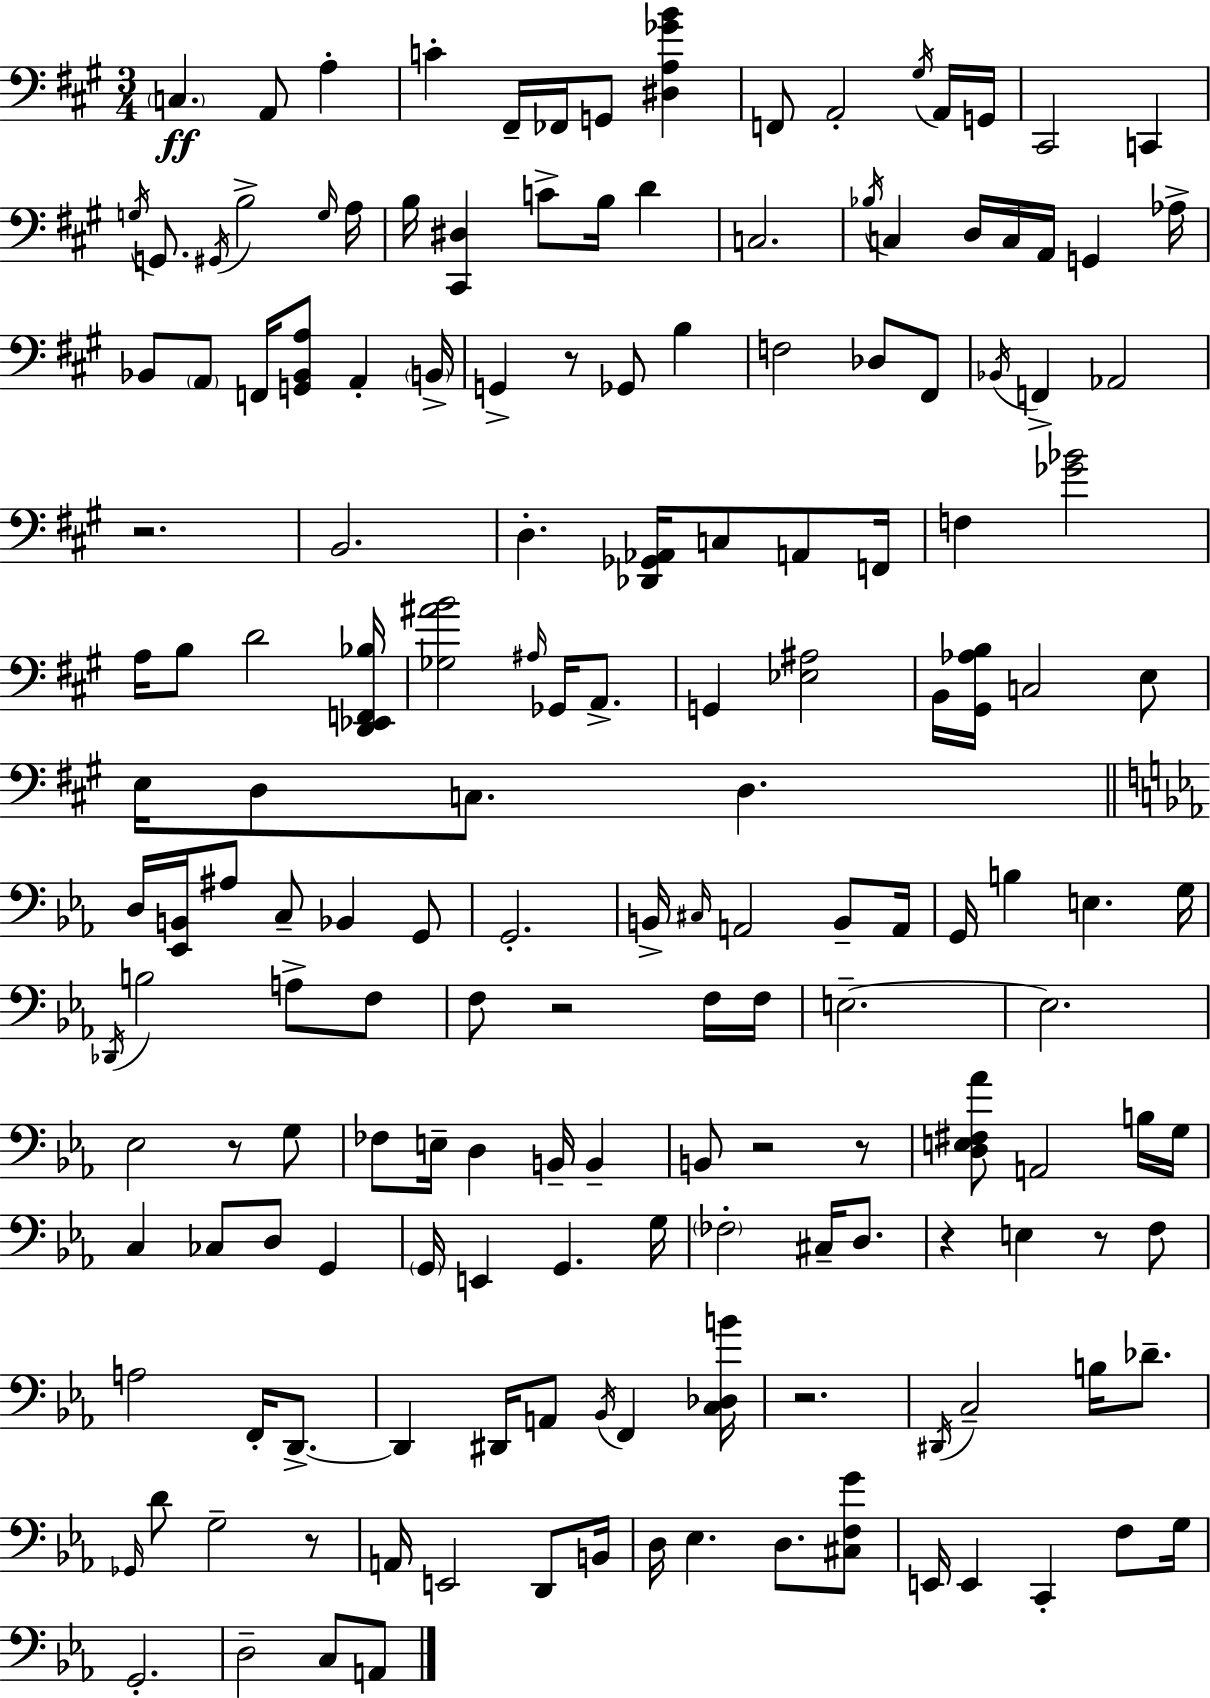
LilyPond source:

{
  \clef bass
  \numericTimeSignature
  \time 3/4
  \key a \major
  \parenthesize c4.\ff a,8 a4-. | c'4-. fis,16-- fes,16 g,8 <dis a ges' b'>4 | f,8 a,2-. \acciaccatura { gis16 } a,16 g,16 | cis,2 c,4 | \break \acciaccatura { g16 } g,8. \acciaccatura { gis,16 } b2-> \grace { g16 } a16 | b16 <cis, dis>4 c'8-> b16 d'4 | c2. | \acciaccatura { bes16 } c4 d16 c16 a,16 g,4 aes16-> | \break bes,8 \parenthesize a,8 f,16 <g, bes, a>8 a,4-. \parenthesize b,16-> | g,4-> r8 ges,8 b4 | f2 des8 fis,8 | \acciaccatura { bes,16 } f,4-> aes,2 | \break r2. | b,2. | d4.-. <des, ges, aes,>16 c8 a,8 f,16 | f4 <ges' bes'>2 | \break a16 b8 d'2 <d, ees, f, bes>16 | <ges ais' b'>2 \grace { ais16 } ges,16 a,8.-> | g,4 <ees ais>2 | b,16 <gis, aes b>16 c2 e8 | \break e16 d8 c8. d4. | \bar "||" \break \key ees \major d16 <ees, b,>16 ais8 c8-- bes,4 g,8 | g,2.-. | b,16-> \grace { cis16 } a,2 b,8-- a,16 | g,16 b4 e4. g16 | \break \acciaccatura { des,16 } b2 a8-> f8 | f8 r2 f16 f16 | e2.--~ | e2. | \break ees2 r8 g8 | fes8 e16-- d4 b,16-- b,4-- | b,8 r2 r8 | <d e fis aes'>8 a,2 b16 g16 | \break c4 ces8 d8 g,4 | \parenthesize g,16 e,4 g,4. g16 | \parenthesize fes2-. cis16-- d8. | r4 e4 r8 f8 | \break a2 f,16-. d,8.->~ | d,4 dis,16 a,8 \acciaccatura { bes,16 } f,4 <c des b'>16 | r2. | \acciaccatura { dis,16 } c2-- b16 des'8.-- | \break \grace { ges,16 } d'8 g2-- r8 | a,16 e,2 d,8 b,16 | d16 ees4. d8. <cis f g'>8 | e,16 e,4 c,4-. f8 g16 | \break g,2.-. | d2-- c8 a,8 | \bar "|."
}